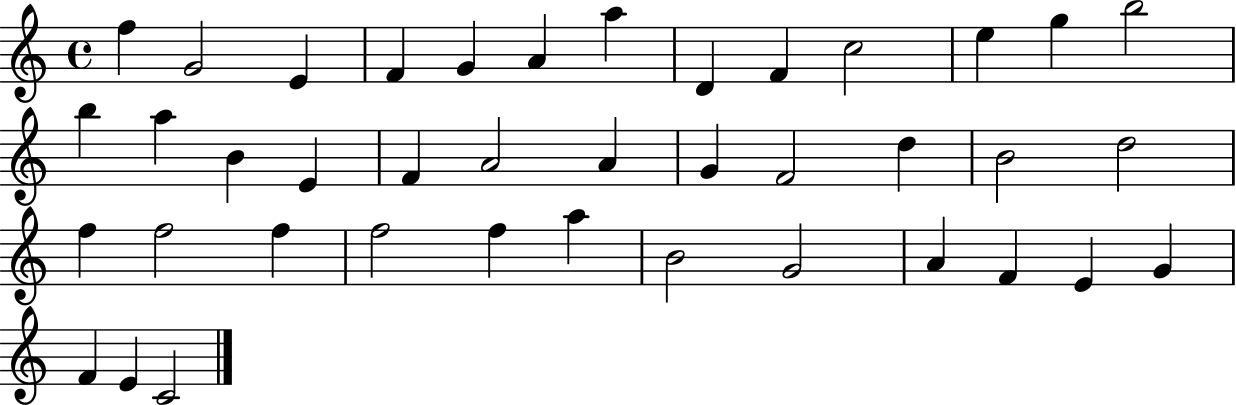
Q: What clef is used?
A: treble